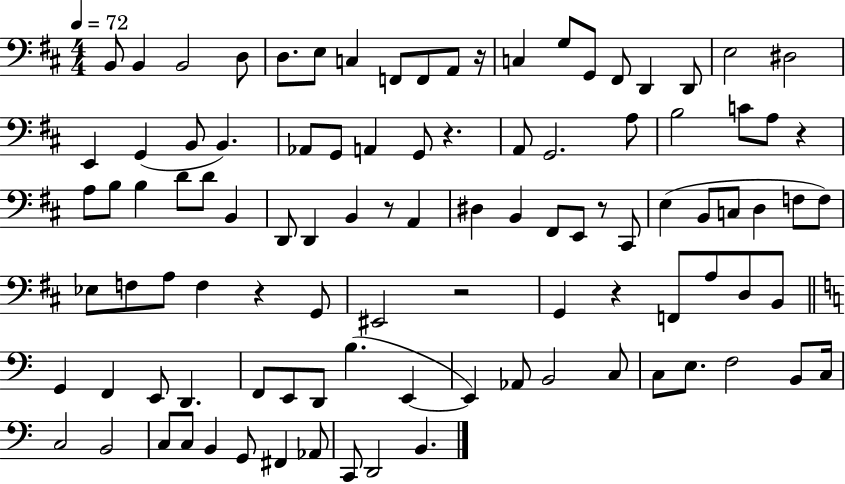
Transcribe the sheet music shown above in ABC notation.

X:1
T:
M:4/4
L:1/8
Q:1/4=72
K:D clef=bass
B,, B,,2 B,,4 D, | D,3/2 E, =C,2 =F,, =F,, A,, z/2 | =C,2 G, G,, F,, D,,2 D,, | E,4 ^D,4 |
E,,2 (G,,2 B,, B,,3) | _A,, G,, =A,,2 G,, z3 | A,, G,,6 A, | B,4 =C A, z2 |
A, B, B,2 D D B,,2 | D,, D,,2 B,,2 z A,,2 | ^D,2 B,,2 F,, E,, z C,, | (E,2 B,, =C, D,2 =F, =F,) |
_E, =F, A, =F,2 z2 G,, | ^E,,4 z4 | G,,2 z2 =F,, A, D, B,, ||
K:Am clef=bass
G,,2 F,,2 E,, D,,3 | F,, E,, D,, (B,3 E,,2- | E,,2) _A,, B,,4 C, | C, E,3/2 F,4 B,, C,/2 |
C,4 B,,4 | C, C, B,,2 G,, ^F,,2 _A,, | C,, D,,4 B,,3 |]